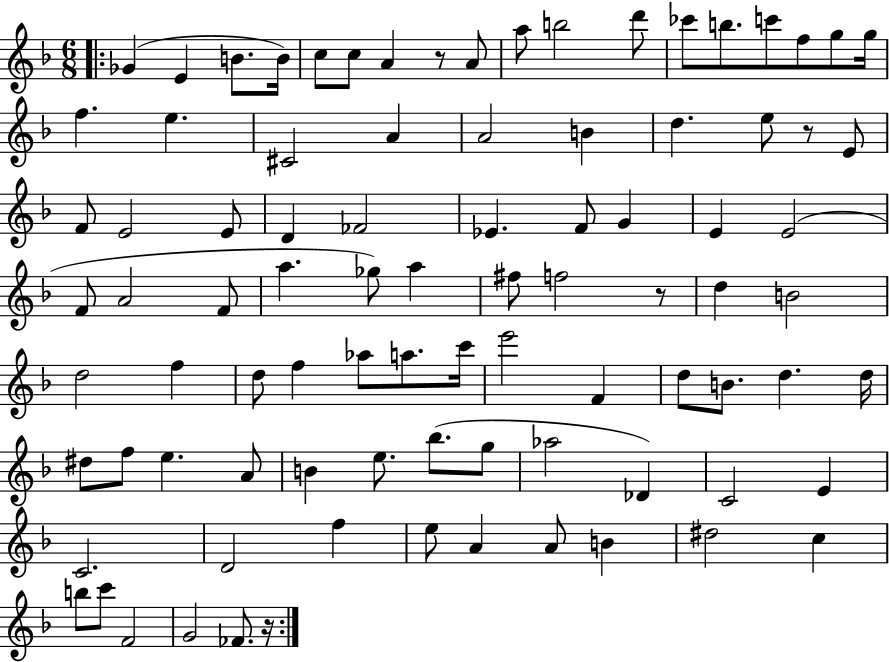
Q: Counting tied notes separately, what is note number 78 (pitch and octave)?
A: B4